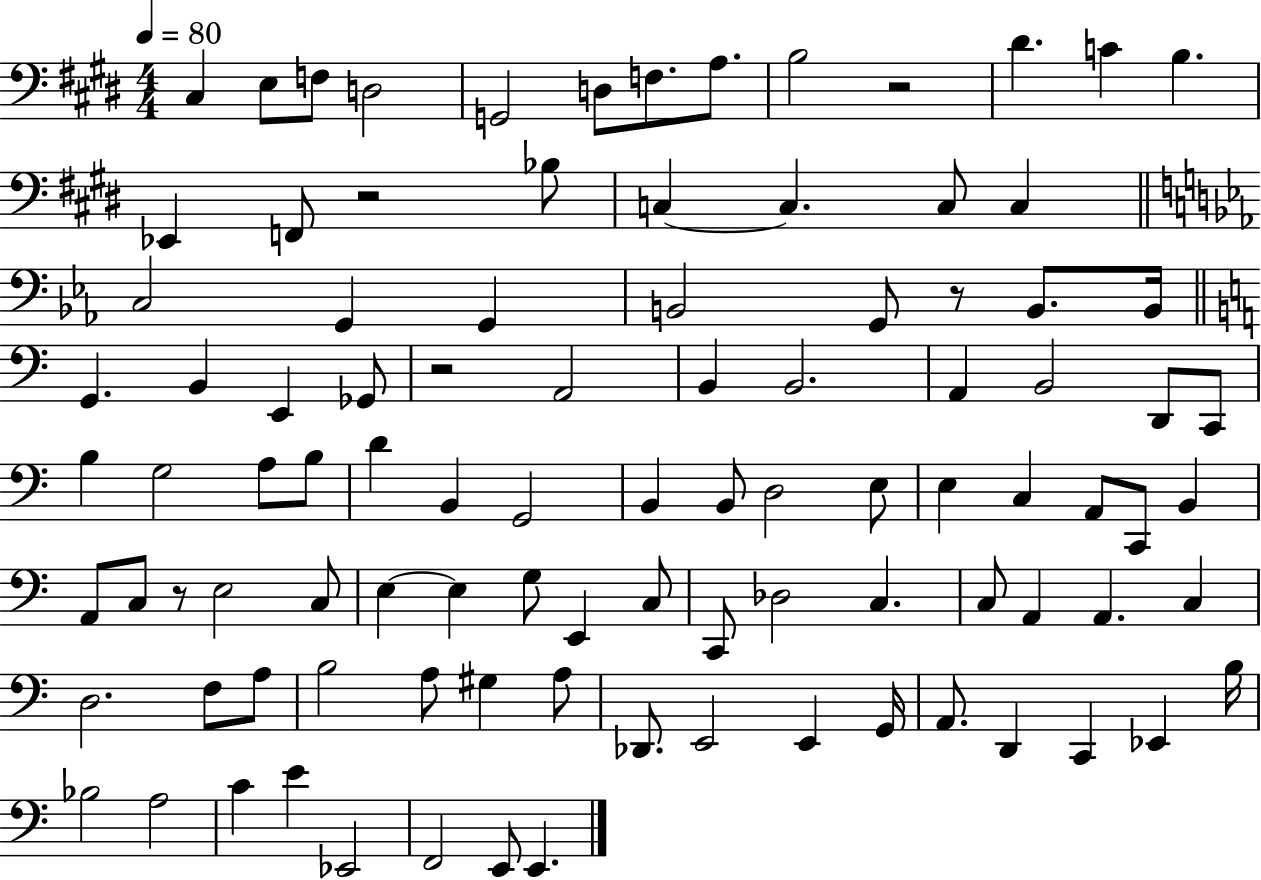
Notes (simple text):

C#3/q E3/e F3/e D3/h G2/h D3/e F3/e. A3/e. B3/h R/h D#4/q. C4/q B3/q. Eb2/q F2/e R/h Bb3/e C3/q C3/q. C3/e C3/q C3/h G2/q G2/q B2/h G2/e R/e B2/e. B2/s G2/q. B2/q E2/q Gb2/e R/h A2/h B2/q B2/h. A2/q B2/h D2/e C2/e B3/q G3/h A3/e B3/e D4/q B2/q G2/h B2/q B2/e D3/h E3/e E3/q C3/q A2/e C2/e B2/q A2/e C3/e R/e E3/h C3/e E3/q E3/q G3/e E2/q C3/e C2/e Db3/h C3/q. C3/e A2/q A2/q. C3/q D3/h. F3/e A3/e B3/h A3/e G#3/q A3/e Db2/e. E2/h E2/q G2/s A2/e. D2/q C2/q Eb2/q B3/s Bb3/h A3/h C4/q E4/q Eb2/h F2/h E2/e E2/q.